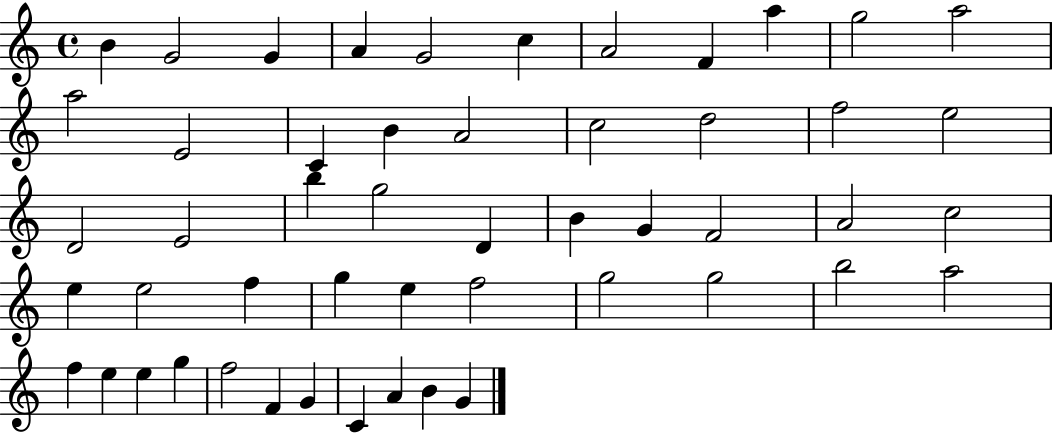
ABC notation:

X:1
T:
M:C
L:1/8
K:C
B2 G4 G2 | A2 G4 c2 | A4 F2 a2 | g4 a4 |
a4 E4 | C2 B2 A4 | c4 d4 | f4 e4 |
D4 E4 | b2 g4 D2 | B2 G2 F4 | A4 c4 |
e2 e4 f2 | g2 e2 f4 | g4 g4 | b4 a4 |
f2 e2 e2 g2 | f4 F2 G2 | C2 A2 B2 G2 |]